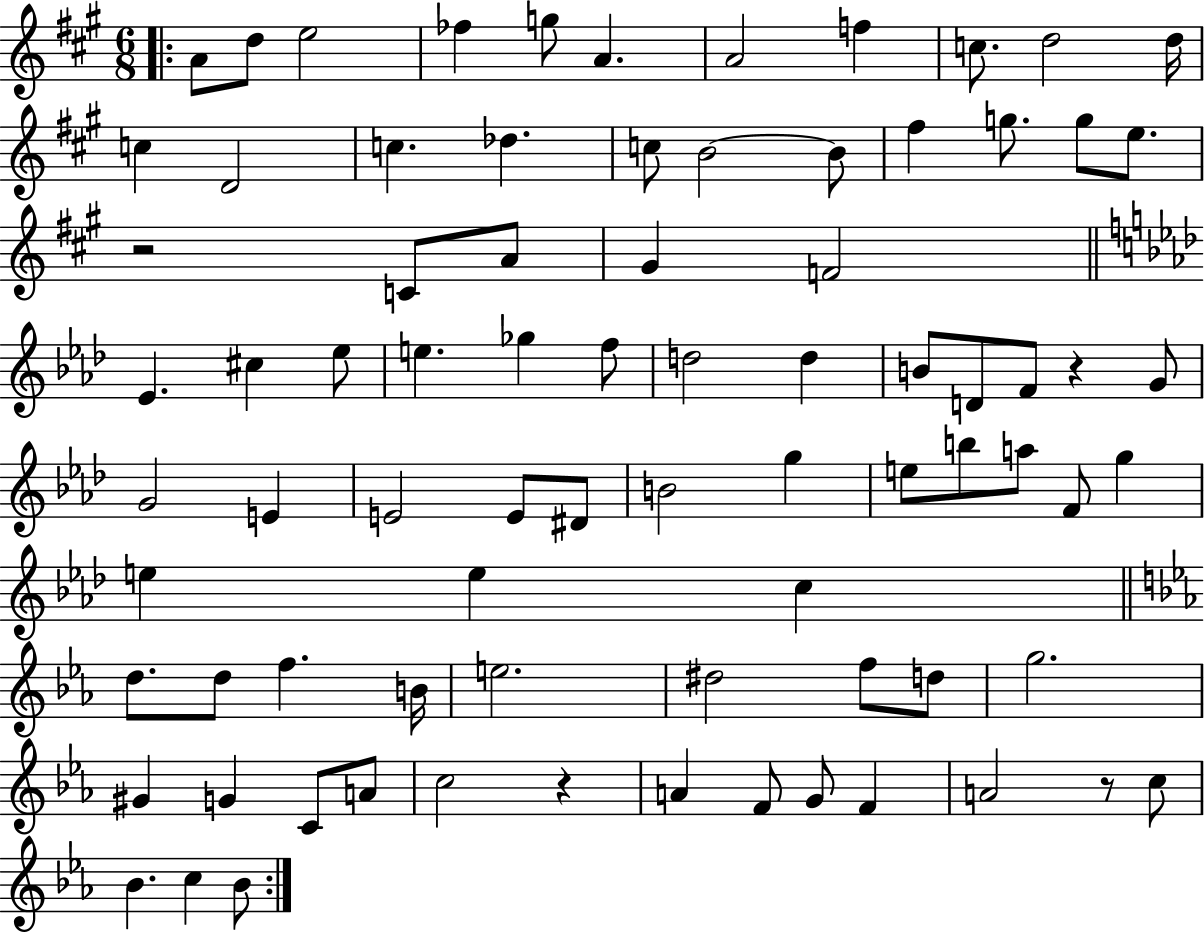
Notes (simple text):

A4/e D5/e E5/h Fb5/q G5/e A4/q. A4/h F5/q C5/e. D5/h D5/s C5/q D4/h C5/q. Db5/q. C5/e B4/h B4/e F#5/q G5/e. G5/e E5/e. R/h C4/e A4/e G#4/q F4/h Eb4/q. C#5/q Eb5/e E5/q. Gb5/q F5/e D5/h D5/q B4/e D4/e F4/e R/q G4/e G4/h E4/q E4/h E4/e D#4/e B4/h G5/q E5/e B5/e A5/e F4/e G5/q E5/q E5/q C5/q D5/e. D5/e F5/q. B4/s E5/h. D#5/h F5/e D5/e G5/h. G#4/q G4/q C4/e A4/e C5/h R/q A4/q F4/e G4/e F4/q A4/h R/e C5/e Bb4/q. C5/q Bb4/e